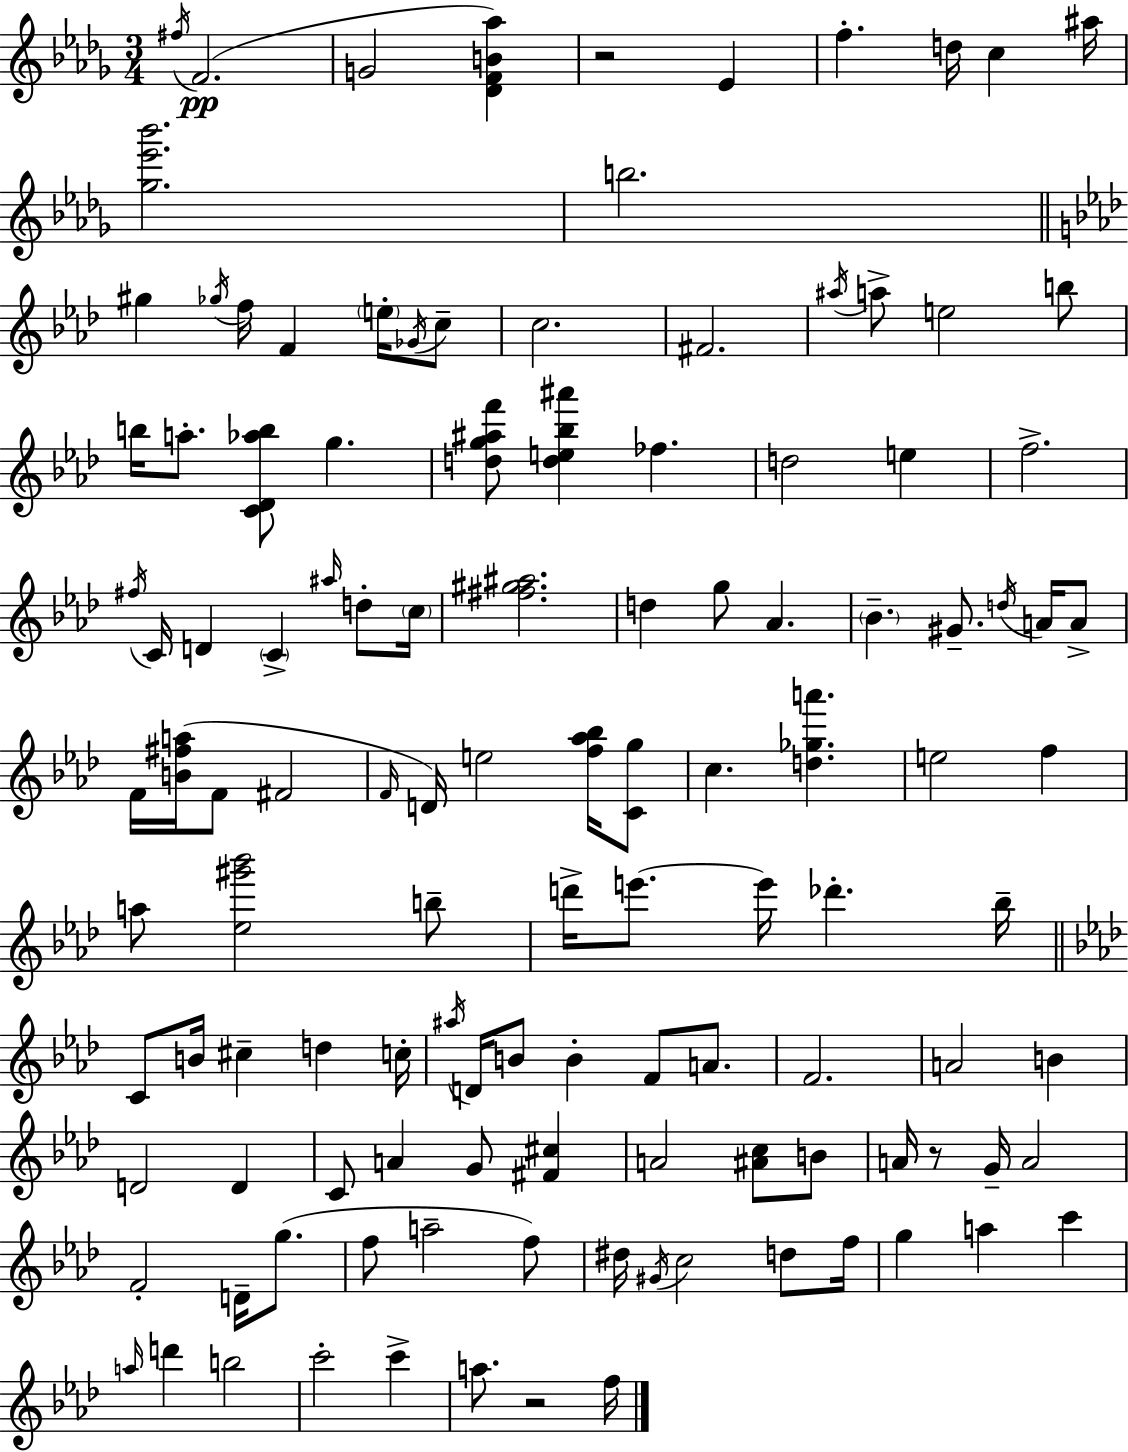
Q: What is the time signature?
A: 3/4